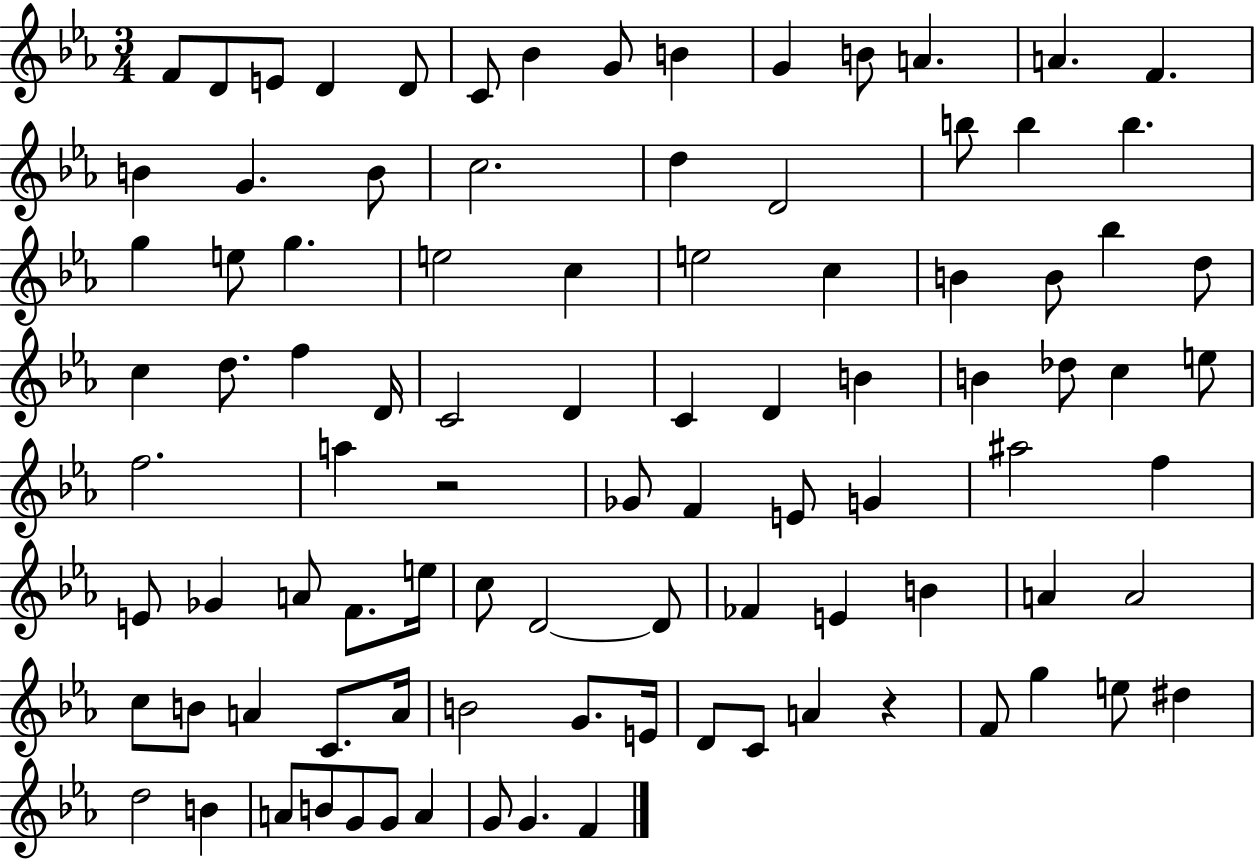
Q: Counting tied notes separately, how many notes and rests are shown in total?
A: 95